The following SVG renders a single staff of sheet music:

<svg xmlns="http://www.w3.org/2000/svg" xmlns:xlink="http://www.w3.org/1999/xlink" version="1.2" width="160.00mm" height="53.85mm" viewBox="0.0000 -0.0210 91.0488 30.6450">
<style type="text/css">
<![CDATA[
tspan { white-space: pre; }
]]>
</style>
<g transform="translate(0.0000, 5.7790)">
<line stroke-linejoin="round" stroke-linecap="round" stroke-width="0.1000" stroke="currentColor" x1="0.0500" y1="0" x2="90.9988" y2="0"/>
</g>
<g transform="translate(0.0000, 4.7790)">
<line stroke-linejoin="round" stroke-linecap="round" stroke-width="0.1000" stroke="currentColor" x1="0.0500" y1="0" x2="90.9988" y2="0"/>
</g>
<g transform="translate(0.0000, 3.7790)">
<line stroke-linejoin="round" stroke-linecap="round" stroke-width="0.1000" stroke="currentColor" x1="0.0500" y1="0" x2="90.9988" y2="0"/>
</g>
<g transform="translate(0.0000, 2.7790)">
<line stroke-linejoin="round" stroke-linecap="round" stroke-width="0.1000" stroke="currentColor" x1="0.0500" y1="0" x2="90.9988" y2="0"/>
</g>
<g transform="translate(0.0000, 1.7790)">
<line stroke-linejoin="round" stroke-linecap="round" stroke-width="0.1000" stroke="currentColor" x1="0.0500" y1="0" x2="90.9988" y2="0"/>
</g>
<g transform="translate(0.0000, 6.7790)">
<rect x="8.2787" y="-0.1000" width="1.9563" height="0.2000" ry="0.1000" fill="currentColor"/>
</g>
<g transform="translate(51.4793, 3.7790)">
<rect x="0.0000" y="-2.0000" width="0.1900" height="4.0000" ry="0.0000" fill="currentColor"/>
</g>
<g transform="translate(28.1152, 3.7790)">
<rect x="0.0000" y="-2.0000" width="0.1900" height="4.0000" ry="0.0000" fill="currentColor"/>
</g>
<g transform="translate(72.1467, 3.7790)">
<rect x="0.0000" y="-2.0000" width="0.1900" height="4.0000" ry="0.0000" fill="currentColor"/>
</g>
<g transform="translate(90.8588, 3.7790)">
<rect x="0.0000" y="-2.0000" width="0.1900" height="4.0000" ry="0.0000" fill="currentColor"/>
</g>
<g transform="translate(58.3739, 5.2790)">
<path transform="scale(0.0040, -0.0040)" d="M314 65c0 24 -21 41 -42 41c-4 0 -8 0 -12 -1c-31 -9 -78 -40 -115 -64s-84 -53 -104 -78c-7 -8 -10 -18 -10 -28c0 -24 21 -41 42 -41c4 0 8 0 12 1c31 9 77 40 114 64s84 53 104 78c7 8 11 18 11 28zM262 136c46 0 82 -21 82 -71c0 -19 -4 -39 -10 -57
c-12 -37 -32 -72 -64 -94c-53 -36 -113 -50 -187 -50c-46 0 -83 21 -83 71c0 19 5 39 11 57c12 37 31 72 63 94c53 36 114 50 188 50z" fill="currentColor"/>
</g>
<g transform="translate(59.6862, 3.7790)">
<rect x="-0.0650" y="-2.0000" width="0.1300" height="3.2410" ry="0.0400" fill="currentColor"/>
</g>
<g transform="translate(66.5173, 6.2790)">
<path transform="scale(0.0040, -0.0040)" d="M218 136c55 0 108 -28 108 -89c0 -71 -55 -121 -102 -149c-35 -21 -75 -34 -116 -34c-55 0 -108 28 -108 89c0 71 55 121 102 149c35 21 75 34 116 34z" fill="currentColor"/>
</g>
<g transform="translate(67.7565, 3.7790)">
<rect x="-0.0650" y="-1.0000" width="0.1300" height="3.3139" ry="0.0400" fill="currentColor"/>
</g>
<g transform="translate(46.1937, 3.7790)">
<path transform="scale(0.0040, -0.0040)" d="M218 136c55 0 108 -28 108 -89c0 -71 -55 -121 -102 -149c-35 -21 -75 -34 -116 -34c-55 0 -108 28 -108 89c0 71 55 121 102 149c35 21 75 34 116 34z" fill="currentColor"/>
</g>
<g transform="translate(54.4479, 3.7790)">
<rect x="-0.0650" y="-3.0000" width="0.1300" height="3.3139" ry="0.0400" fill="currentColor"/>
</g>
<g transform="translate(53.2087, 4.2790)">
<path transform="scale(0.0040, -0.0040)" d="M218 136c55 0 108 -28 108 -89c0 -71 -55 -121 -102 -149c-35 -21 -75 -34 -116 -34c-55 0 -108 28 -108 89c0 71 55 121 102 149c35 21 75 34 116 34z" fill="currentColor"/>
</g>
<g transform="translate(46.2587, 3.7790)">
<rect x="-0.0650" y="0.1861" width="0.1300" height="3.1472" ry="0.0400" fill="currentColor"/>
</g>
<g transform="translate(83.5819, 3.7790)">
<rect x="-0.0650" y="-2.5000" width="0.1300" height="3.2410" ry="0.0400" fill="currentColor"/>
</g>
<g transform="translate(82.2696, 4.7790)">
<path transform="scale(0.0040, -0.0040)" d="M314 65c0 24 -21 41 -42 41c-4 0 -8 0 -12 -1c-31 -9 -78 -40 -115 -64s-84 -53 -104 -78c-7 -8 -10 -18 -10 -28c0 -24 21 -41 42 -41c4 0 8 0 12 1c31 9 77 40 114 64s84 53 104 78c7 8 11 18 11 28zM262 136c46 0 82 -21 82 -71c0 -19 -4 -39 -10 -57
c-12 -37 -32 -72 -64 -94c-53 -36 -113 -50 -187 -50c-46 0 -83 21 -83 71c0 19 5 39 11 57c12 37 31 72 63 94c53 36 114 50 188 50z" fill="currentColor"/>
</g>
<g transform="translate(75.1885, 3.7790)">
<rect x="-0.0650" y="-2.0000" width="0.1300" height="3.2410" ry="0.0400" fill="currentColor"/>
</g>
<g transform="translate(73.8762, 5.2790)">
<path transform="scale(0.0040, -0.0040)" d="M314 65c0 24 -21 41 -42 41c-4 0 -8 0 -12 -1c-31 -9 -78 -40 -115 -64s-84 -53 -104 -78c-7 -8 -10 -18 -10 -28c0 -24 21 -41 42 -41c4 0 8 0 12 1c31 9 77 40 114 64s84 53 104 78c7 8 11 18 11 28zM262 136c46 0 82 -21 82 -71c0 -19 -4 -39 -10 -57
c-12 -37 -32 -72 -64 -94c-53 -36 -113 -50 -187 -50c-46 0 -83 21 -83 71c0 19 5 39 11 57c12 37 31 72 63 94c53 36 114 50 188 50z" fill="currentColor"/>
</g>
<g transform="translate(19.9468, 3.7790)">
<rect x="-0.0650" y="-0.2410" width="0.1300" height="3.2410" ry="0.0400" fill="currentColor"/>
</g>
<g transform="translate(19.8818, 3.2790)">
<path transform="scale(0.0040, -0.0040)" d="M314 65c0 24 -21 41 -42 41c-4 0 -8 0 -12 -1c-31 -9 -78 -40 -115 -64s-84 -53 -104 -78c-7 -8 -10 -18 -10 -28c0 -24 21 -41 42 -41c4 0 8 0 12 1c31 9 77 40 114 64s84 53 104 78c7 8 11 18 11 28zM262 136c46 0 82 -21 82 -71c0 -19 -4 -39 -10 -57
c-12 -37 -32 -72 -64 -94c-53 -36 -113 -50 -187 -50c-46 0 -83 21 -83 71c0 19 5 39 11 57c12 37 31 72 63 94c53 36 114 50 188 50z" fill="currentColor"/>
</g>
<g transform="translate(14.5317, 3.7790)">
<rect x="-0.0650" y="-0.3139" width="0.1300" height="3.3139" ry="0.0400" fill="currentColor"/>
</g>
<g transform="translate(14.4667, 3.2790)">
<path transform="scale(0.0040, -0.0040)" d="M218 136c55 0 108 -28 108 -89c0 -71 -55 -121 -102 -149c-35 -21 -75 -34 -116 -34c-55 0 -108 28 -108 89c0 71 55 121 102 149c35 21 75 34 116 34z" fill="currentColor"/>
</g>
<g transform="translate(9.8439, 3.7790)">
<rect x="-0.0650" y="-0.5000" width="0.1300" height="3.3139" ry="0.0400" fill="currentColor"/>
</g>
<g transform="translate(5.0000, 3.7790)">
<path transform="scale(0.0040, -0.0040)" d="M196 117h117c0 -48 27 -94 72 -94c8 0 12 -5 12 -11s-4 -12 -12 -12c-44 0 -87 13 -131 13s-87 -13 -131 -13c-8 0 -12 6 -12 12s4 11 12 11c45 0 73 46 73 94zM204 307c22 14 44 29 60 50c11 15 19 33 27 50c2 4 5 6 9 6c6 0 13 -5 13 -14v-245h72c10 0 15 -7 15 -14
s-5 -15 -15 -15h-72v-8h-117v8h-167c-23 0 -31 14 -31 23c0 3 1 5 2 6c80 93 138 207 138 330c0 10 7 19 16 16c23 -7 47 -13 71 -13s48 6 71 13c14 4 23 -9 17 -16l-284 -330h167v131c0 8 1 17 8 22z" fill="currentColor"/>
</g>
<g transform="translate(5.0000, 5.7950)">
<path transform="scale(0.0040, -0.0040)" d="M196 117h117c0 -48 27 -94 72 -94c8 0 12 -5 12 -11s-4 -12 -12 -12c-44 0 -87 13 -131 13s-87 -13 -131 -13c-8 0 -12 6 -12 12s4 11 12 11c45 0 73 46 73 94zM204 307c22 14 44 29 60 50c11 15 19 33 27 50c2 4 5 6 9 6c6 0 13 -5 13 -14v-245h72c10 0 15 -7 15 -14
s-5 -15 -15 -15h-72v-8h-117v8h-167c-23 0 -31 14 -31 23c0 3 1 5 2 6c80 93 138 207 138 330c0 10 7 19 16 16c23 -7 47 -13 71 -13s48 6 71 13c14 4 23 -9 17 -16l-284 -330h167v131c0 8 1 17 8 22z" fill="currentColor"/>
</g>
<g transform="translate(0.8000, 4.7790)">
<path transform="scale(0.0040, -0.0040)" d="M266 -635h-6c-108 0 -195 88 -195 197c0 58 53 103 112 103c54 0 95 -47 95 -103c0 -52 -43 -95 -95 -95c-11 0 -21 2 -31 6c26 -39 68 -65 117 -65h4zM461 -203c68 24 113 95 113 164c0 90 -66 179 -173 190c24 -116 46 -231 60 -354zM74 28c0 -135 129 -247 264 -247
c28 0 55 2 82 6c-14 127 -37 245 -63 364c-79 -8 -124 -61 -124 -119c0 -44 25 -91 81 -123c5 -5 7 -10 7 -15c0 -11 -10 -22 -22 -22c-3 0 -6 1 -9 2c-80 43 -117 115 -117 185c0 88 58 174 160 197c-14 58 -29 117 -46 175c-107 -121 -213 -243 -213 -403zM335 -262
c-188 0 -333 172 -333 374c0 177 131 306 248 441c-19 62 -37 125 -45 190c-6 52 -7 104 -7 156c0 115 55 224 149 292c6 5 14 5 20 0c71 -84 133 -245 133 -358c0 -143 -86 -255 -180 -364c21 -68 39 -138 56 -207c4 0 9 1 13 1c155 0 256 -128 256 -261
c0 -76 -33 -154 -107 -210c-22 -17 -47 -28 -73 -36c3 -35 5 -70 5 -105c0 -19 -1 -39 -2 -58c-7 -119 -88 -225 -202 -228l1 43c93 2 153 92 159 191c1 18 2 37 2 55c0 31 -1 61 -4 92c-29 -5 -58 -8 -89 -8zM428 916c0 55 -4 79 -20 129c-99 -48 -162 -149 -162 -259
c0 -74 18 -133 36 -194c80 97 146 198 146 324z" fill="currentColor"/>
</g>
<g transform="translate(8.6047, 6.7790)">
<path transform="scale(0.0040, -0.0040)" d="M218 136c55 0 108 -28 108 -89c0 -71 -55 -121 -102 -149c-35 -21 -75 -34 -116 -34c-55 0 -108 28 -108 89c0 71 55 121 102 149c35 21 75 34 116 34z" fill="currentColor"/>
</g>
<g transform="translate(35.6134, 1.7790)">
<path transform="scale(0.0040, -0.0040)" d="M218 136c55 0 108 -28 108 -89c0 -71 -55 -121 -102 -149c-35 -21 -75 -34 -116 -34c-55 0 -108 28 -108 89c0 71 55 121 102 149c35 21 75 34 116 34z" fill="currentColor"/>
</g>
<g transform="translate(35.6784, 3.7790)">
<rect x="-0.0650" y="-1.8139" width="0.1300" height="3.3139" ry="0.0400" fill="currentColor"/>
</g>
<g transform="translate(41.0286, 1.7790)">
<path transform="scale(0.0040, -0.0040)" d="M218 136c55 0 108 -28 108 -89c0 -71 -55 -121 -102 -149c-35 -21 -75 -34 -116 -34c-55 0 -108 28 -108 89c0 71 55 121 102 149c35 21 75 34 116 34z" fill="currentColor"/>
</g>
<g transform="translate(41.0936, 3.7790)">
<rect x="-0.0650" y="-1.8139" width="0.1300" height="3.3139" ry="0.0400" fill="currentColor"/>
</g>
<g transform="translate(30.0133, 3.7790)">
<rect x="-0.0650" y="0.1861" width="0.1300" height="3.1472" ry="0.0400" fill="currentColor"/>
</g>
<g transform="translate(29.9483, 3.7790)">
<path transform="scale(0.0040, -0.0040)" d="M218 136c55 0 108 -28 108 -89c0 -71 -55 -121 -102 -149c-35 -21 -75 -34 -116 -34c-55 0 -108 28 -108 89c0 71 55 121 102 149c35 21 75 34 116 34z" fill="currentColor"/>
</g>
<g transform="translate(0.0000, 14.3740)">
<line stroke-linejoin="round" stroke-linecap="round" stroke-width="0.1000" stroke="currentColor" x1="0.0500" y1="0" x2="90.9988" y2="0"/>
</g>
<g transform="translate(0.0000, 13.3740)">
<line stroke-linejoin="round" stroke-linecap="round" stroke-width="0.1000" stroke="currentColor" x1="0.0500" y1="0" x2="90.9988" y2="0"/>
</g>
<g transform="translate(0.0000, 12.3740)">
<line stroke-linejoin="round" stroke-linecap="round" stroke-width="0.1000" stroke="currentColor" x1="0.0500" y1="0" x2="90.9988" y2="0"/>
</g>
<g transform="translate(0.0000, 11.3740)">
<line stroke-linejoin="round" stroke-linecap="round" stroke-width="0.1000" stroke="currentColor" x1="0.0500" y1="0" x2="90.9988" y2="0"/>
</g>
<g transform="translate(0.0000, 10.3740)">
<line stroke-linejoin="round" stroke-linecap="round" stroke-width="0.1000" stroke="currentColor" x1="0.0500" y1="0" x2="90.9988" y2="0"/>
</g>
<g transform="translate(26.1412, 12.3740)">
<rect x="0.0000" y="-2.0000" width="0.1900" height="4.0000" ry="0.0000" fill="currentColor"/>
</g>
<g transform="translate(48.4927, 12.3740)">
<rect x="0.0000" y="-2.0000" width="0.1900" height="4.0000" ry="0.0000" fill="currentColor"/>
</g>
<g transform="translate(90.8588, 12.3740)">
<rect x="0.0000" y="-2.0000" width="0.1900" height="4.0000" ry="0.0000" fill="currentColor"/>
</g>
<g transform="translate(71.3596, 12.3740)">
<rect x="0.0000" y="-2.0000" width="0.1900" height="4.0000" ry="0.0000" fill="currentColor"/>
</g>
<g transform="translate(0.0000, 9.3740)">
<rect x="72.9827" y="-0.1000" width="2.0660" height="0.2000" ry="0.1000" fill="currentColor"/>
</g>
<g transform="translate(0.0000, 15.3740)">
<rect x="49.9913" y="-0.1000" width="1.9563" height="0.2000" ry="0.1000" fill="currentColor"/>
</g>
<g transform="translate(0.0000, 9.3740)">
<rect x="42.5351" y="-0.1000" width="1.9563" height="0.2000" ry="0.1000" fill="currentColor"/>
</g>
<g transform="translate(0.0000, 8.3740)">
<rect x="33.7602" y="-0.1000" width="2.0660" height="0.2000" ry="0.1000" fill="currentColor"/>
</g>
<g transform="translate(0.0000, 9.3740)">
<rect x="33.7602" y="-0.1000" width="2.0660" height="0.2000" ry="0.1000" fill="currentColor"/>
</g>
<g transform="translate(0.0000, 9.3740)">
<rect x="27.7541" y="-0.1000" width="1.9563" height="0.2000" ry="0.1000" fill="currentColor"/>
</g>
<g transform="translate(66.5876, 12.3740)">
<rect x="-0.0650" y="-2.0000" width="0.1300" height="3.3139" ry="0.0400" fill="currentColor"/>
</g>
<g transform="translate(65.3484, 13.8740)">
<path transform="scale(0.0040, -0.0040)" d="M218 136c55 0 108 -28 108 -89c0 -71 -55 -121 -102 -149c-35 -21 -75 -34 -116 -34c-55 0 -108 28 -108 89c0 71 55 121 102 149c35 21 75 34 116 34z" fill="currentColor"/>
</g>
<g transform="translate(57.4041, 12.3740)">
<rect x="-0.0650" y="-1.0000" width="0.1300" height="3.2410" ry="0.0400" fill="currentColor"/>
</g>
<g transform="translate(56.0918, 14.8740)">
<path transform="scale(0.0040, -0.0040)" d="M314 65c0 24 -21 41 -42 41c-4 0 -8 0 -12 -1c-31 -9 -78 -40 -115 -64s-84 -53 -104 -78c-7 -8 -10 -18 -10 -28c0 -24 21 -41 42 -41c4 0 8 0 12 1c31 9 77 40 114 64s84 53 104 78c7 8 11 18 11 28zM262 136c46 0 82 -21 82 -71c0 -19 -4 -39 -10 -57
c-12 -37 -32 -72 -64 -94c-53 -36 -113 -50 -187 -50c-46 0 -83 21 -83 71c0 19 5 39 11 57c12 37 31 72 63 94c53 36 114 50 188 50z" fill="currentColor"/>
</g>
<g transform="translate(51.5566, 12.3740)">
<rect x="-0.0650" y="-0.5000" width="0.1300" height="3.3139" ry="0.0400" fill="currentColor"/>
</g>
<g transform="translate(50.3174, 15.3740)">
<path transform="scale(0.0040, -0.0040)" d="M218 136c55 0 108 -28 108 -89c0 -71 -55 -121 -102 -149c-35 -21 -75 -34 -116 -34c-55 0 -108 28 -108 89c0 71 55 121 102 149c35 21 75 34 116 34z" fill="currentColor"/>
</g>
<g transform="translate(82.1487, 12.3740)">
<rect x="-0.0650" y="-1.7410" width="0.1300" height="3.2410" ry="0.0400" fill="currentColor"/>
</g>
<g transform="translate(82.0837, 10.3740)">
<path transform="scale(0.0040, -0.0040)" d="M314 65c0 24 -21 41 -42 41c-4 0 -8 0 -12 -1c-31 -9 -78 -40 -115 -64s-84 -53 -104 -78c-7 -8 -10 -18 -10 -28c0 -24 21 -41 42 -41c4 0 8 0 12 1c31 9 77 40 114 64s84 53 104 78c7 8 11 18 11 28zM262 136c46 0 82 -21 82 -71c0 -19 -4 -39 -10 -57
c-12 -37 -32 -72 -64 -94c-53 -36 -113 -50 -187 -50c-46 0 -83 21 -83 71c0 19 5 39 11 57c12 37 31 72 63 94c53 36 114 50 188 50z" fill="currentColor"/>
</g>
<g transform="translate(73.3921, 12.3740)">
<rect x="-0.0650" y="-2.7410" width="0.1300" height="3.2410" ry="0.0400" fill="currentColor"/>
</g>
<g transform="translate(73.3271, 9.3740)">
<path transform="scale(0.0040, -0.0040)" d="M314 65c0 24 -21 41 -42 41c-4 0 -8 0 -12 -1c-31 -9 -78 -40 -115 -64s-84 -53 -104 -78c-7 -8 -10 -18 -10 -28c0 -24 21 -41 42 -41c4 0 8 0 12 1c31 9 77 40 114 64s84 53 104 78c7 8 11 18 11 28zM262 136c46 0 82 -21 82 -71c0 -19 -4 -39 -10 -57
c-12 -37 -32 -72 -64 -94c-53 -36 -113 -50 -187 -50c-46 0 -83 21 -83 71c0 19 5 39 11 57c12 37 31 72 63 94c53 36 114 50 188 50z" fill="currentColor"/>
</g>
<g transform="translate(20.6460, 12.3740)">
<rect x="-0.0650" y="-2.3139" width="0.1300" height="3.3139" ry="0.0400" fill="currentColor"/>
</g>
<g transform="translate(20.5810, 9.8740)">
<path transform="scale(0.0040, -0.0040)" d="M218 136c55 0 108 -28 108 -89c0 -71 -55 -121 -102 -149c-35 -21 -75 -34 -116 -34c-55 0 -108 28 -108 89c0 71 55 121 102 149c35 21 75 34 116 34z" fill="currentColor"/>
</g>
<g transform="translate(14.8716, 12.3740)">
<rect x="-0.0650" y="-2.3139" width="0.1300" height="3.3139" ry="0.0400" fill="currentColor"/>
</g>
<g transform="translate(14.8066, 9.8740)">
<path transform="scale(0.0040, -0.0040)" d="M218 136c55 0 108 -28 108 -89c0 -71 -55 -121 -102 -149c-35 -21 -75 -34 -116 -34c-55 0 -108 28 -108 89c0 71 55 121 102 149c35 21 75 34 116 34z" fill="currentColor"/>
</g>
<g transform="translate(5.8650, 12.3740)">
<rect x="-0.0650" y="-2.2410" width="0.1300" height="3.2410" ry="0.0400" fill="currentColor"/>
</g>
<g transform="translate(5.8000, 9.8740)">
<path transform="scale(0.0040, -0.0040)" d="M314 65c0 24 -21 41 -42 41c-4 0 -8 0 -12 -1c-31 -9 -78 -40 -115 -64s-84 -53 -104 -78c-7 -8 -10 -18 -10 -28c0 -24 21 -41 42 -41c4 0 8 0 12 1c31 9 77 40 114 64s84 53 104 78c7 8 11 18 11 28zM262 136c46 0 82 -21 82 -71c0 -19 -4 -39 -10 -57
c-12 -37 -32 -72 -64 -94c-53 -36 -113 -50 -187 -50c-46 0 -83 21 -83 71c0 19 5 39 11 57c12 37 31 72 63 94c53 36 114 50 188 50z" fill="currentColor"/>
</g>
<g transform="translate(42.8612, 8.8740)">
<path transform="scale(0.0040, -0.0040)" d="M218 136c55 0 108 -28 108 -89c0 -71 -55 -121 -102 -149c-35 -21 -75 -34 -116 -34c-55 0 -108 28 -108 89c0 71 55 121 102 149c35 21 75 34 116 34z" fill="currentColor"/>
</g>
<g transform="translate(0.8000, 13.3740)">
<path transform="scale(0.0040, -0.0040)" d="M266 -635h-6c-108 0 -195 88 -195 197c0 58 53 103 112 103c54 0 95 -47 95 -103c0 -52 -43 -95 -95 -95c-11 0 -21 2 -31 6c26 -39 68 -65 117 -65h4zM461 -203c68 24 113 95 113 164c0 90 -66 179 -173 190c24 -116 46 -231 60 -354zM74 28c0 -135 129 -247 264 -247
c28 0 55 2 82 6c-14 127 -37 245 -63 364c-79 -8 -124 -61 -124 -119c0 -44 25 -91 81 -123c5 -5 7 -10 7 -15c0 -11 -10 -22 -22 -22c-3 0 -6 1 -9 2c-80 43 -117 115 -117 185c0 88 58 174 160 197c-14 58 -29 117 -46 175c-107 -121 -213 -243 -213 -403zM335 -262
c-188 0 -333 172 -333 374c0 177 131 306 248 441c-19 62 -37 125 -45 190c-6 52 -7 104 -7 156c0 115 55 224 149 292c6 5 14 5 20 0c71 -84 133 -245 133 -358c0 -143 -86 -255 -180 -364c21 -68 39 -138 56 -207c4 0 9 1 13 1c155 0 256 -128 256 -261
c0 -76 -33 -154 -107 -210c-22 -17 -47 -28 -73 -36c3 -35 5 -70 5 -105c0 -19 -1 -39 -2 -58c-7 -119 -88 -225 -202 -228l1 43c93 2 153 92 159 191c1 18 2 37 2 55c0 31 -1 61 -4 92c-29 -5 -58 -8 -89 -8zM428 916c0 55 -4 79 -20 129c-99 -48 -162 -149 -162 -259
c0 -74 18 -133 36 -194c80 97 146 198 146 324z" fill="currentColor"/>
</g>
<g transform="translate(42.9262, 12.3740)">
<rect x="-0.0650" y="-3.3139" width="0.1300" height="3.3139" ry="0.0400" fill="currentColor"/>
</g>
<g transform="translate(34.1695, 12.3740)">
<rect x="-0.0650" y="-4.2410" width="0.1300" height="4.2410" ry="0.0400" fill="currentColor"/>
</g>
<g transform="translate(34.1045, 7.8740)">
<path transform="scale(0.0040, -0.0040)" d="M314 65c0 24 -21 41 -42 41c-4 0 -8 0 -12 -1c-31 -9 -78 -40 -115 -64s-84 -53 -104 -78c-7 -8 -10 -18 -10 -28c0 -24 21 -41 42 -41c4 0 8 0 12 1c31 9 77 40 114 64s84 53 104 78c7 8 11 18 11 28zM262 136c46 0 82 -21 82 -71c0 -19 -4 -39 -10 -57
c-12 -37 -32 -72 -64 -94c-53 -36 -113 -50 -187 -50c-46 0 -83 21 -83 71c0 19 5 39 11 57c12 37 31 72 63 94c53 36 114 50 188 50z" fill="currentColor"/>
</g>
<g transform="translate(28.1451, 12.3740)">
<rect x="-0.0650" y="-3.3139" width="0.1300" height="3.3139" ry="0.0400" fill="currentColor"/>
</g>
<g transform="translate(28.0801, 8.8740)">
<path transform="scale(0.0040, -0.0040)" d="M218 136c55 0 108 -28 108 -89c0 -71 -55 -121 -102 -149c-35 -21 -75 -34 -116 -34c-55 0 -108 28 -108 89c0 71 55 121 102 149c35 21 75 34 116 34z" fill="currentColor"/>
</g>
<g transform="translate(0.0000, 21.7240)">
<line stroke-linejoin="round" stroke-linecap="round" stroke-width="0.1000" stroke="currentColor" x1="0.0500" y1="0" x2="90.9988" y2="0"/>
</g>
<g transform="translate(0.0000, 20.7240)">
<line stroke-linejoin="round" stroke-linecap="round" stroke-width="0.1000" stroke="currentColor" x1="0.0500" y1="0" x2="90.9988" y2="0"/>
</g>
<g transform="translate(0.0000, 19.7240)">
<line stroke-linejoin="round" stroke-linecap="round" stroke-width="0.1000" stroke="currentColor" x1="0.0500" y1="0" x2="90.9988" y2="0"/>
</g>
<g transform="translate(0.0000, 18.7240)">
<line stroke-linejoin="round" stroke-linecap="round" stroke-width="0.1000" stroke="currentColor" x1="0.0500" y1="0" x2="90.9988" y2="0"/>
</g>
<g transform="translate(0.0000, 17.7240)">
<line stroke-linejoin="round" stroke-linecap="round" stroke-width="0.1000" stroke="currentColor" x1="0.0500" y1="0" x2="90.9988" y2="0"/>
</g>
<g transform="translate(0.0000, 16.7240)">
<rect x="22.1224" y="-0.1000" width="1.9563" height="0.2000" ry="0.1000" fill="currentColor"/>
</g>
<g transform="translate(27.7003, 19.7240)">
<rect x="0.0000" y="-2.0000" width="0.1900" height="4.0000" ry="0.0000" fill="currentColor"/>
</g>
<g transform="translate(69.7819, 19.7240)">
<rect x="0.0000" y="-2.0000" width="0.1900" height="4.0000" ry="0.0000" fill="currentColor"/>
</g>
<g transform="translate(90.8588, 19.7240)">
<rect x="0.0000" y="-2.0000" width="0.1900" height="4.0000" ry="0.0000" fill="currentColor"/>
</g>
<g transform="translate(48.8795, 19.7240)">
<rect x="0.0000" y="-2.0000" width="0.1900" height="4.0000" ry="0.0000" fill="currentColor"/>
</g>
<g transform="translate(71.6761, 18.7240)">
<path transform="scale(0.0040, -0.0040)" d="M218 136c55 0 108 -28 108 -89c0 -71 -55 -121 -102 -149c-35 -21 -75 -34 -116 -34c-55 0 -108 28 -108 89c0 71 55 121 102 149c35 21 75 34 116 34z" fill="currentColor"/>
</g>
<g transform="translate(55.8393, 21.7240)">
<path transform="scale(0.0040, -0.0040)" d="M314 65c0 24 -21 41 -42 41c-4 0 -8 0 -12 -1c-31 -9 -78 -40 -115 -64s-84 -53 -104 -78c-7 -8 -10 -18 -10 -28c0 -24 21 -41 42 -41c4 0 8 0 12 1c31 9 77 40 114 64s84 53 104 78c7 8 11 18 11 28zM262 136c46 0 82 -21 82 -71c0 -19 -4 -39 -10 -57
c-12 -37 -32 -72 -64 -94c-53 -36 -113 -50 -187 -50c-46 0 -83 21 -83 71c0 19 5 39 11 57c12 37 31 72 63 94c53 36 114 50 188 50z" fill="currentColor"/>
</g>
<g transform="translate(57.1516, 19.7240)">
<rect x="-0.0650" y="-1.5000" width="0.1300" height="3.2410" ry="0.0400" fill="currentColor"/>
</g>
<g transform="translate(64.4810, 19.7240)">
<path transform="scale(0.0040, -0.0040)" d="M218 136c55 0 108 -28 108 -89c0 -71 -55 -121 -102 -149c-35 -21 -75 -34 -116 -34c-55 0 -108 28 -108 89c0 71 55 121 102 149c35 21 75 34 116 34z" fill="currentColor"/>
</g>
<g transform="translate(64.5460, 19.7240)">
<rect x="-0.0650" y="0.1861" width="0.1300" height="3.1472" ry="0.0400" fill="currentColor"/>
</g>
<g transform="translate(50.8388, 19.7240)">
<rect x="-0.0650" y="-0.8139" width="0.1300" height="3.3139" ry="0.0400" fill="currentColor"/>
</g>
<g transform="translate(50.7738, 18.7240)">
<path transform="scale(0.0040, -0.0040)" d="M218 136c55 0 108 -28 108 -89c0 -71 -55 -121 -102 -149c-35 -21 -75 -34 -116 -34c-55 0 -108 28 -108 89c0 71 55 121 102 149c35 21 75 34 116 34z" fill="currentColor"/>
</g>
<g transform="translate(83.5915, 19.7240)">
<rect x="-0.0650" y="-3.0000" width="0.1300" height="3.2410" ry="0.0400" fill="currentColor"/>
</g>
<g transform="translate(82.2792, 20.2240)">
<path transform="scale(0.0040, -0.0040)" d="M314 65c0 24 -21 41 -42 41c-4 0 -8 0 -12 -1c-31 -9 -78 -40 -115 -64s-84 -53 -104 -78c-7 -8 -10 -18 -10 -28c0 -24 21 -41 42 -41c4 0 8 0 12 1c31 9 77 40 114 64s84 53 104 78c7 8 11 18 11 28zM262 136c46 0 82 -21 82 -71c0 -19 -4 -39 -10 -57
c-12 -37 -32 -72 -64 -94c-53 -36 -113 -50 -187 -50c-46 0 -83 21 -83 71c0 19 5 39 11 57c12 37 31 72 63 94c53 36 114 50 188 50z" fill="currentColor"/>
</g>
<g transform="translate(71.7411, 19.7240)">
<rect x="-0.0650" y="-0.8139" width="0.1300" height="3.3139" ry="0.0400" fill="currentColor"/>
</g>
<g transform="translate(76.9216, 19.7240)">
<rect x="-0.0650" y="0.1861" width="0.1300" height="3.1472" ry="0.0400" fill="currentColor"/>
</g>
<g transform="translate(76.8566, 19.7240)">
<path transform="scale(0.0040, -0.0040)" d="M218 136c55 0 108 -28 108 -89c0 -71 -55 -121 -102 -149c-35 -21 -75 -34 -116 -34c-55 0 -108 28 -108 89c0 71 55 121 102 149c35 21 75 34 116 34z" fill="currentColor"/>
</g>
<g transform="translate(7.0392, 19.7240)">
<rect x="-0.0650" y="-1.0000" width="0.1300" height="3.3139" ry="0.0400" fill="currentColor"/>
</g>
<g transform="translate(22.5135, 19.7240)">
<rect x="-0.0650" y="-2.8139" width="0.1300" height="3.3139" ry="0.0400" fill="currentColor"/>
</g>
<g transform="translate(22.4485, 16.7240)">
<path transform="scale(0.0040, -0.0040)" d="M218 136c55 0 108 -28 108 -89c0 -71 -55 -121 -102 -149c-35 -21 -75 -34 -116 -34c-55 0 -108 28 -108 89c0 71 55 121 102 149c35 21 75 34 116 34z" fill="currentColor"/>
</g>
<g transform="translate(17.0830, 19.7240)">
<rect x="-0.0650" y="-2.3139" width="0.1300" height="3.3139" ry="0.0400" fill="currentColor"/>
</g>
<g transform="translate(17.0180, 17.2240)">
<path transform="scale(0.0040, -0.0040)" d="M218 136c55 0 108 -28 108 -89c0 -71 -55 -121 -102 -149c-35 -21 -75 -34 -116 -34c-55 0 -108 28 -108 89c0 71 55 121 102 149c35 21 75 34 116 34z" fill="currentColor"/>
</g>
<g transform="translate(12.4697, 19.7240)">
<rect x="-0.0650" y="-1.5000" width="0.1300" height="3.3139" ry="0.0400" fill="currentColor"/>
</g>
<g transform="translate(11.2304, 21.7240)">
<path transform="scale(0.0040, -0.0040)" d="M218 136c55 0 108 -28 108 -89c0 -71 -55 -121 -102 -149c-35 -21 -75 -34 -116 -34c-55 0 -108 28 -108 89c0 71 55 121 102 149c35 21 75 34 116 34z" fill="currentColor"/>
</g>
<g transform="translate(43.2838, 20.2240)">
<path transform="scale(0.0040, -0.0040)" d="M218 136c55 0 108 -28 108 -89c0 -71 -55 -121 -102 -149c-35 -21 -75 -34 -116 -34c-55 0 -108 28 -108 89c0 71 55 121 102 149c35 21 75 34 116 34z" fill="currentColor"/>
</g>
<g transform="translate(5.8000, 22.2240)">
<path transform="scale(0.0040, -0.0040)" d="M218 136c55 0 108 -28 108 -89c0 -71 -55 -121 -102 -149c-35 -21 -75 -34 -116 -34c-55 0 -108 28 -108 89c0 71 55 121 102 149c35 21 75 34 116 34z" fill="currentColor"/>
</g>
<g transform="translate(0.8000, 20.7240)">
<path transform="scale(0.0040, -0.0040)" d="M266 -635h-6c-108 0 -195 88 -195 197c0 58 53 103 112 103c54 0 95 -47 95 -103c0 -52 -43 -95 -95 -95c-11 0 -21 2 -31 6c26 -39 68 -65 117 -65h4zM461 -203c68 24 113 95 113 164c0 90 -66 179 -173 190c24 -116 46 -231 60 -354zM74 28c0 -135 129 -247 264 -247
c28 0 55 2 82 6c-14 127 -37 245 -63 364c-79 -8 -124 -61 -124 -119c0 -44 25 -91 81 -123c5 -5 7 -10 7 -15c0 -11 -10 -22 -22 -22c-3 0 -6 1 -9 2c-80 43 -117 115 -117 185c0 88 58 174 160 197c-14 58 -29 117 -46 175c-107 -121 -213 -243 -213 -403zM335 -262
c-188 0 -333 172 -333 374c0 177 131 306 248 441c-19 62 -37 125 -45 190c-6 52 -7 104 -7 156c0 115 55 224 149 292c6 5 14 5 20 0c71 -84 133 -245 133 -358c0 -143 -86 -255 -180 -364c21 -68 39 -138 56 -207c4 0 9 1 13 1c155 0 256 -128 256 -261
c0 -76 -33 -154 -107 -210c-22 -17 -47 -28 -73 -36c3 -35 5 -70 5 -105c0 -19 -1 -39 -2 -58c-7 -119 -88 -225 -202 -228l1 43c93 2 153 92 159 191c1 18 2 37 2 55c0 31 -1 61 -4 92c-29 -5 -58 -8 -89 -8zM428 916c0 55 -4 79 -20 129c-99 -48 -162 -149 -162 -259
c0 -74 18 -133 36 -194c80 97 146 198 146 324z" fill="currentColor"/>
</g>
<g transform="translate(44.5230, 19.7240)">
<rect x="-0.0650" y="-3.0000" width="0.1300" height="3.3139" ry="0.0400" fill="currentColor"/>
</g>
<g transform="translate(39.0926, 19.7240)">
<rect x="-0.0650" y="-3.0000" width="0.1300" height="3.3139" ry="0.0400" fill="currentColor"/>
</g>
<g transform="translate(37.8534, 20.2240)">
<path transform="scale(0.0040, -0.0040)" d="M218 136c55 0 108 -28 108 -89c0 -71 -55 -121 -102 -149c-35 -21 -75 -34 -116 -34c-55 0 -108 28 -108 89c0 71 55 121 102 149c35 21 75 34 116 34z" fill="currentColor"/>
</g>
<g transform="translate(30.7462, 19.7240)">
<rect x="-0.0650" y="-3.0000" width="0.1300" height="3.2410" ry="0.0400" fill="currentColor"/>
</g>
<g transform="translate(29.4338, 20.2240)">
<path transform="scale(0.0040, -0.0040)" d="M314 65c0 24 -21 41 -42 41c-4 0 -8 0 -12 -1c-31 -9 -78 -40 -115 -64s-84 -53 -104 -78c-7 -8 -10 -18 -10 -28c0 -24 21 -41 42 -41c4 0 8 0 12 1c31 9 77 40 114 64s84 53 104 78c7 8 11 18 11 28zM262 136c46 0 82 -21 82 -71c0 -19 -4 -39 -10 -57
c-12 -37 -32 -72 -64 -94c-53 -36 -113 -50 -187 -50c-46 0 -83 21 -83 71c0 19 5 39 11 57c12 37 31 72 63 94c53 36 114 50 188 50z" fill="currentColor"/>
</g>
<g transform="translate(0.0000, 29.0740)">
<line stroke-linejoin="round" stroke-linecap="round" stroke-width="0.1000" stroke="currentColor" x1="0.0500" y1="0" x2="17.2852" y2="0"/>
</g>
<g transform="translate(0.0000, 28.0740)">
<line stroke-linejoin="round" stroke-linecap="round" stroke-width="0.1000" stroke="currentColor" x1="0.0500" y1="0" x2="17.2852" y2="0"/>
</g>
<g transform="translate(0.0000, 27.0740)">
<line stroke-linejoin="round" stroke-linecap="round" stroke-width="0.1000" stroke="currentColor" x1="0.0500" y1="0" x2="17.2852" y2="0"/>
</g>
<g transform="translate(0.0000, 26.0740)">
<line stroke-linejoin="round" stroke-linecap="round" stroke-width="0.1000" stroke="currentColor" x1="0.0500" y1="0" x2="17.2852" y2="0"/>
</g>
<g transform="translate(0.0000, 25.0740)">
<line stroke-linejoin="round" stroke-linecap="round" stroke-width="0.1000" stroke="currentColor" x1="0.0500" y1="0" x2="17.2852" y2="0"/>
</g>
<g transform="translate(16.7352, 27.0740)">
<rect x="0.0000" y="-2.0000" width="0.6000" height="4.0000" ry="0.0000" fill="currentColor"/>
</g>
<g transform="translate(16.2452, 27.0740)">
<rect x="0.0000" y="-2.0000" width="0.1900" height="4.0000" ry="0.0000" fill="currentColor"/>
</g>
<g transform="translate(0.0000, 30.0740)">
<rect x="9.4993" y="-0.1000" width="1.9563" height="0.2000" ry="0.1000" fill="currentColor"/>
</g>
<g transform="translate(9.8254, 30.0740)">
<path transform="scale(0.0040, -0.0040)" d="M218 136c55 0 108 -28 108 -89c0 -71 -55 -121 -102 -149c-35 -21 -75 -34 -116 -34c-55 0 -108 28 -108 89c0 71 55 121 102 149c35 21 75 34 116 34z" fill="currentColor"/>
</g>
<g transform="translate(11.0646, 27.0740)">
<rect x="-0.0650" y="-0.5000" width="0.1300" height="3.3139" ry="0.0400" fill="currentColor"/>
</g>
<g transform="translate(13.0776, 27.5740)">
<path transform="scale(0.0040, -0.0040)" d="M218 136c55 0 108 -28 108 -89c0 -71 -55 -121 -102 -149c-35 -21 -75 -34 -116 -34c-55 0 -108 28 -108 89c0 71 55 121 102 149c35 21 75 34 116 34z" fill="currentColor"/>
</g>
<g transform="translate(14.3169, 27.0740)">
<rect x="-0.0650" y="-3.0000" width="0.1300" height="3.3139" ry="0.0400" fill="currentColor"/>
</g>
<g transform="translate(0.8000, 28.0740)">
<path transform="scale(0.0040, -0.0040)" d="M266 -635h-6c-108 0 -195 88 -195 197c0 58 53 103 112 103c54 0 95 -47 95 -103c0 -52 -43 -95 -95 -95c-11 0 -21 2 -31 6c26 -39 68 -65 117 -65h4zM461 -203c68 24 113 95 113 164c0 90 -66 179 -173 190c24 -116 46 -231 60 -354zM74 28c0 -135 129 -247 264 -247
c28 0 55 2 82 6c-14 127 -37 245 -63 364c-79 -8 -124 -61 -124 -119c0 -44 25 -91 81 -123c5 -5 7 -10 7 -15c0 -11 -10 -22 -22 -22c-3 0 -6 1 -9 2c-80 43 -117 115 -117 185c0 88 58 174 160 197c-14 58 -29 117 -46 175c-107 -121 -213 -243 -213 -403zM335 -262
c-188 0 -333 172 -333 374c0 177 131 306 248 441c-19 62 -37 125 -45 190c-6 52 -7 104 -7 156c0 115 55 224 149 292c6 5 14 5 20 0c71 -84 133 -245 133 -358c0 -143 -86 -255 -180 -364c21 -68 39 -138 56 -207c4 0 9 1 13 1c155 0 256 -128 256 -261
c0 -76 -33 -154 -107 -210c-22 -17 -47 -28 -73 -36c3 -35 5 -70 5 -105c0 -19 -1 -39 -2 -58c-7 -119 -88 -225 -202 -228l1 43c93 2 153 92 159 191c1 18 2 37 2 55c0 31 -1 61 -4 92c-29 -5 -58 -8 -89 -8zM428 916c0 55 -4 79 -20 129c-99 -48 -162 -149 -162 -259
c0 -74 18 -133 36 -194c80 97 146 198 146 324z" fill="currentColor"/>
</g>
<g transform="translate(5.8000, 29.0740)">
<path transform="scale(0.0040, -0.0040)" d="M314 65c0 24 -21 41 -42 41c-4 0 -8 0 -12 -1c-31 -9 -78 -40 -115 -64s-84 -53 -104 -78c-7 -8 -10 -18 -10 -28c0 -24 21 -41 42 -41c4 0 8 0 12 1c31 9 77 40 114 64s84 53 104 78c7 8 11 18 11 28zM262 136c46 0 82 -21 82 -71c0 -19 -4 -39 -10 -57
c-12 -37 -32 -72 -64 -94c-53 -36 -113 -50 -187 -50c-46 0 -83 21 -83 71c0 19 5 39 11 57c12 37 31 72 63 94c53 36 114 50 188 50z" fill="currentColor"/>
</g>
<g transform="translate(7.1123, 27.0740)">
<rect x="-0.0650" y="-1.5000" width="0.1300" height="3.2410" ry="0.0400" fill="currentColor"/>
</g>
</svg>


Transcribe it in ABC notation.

X:1
T:
M:4/4
L:1/8
K:C
C2 c2 c4 | B2 f2 f2 B2 | A2 F4 D2 | F4 G4 |
g4 g2 g2 | b2 d'4 b2 | C2 D4 F2 | a4 f4 |
D2 E2 g2 a2 | A4 A2 A2 | d2 E4 B2 | d2 B2 A4 |
E4 C2 A2 |]